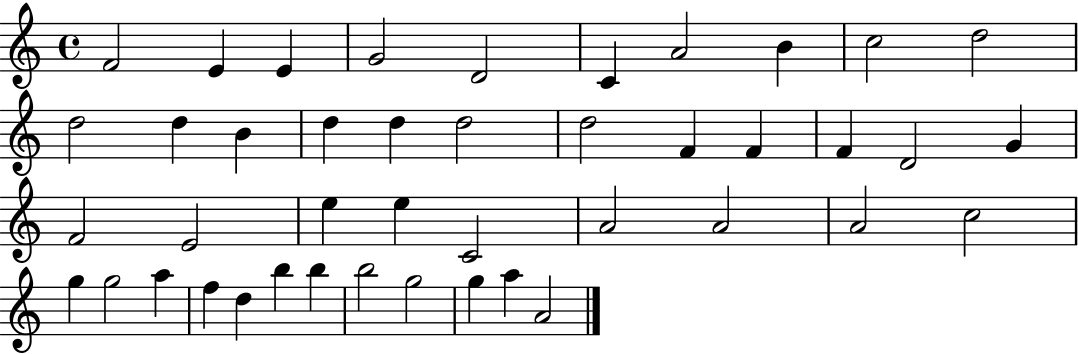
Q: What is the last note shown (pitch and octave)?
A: A4